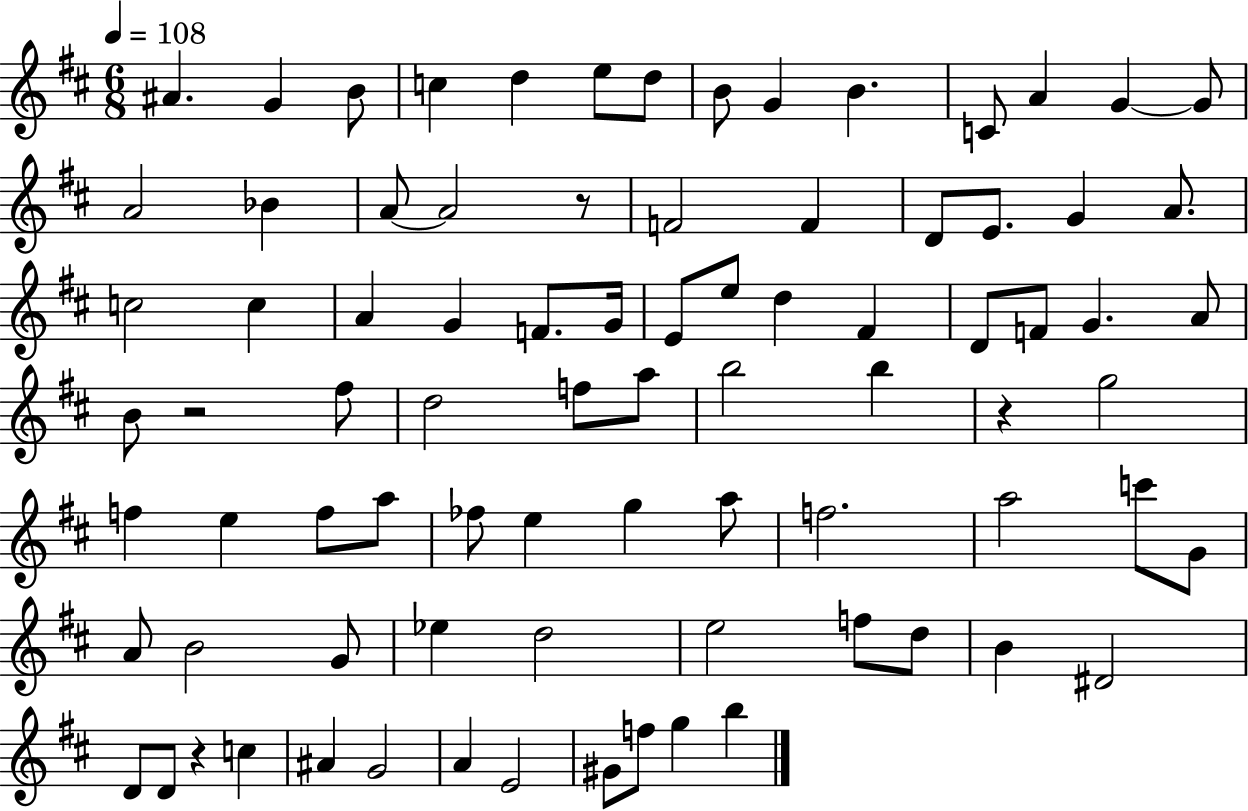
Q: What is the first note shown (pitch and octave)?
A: A#4